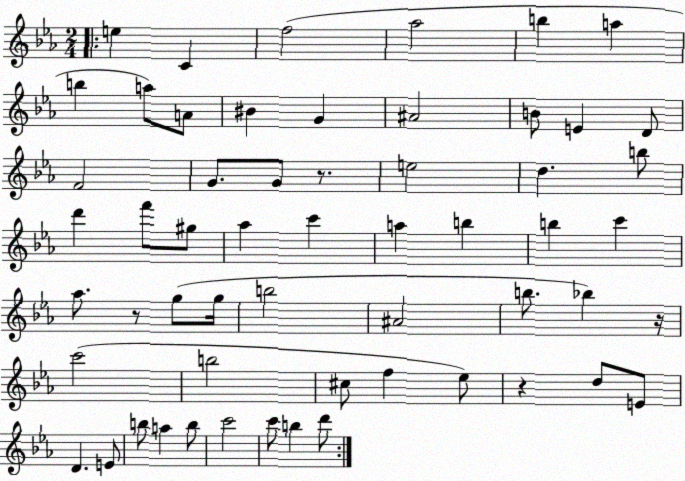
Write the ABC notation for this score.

X:1
T:
M:2/4
L:1/8
K:Eb
|: =e2 C2 | (f4 | a4 | =b2 =a2 |
=b2 =a) =A | ^B2 G2 | ^A4 | =B =E2 D |
F4 | G3/2 G z3/2 | =e4 | d3 =b |
d'2 f' ^g | a2 c'2 | =a2 =b2 | =b2 c'2 |
a3/2 z (g g/2 | =b4 | ^A4 | =b3/2 _b2) z/2 |
(c'4 | =b4 | ^c f2 e) | z2 d =E |
D3 =E | =b =a2 =b | c'4 | c' =b2 d' :|